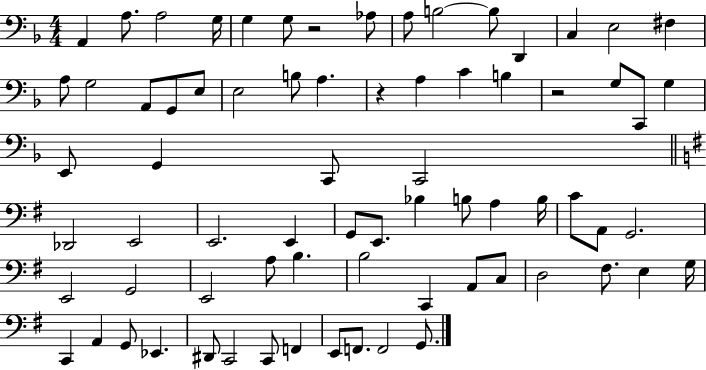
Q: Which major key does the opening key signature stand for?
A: F major